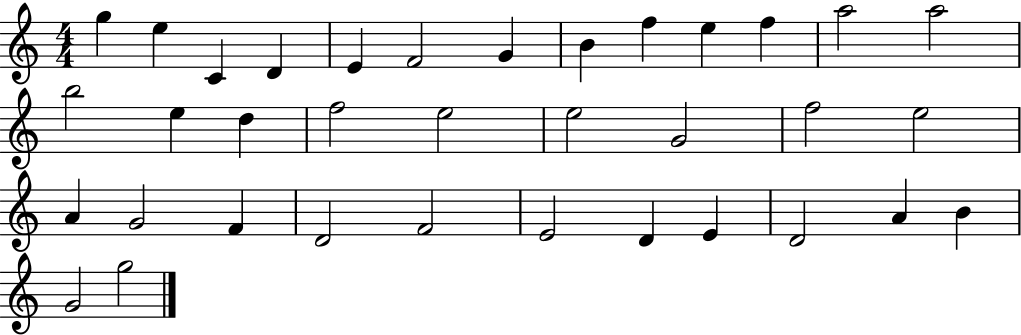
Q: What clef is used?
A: treble